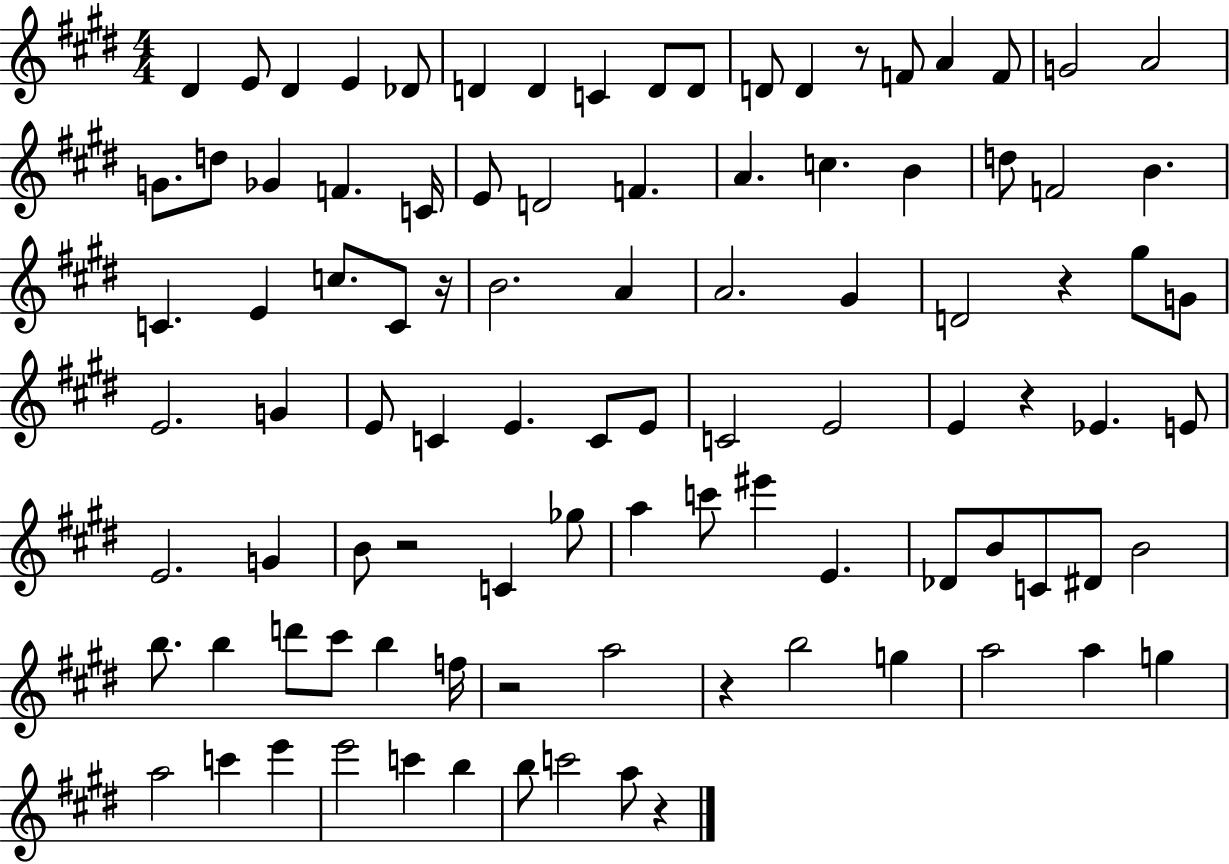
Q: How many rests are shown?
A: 8